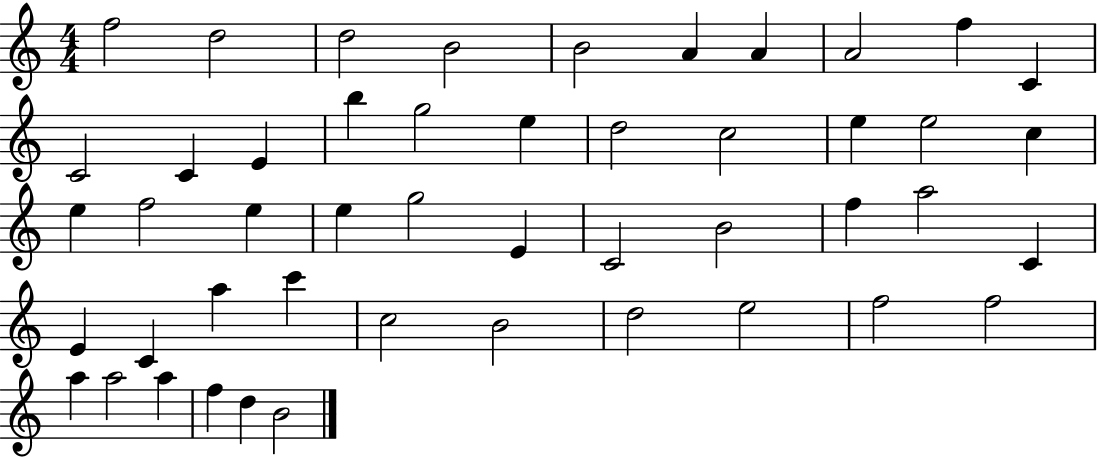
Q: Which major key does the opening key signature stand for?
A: C major